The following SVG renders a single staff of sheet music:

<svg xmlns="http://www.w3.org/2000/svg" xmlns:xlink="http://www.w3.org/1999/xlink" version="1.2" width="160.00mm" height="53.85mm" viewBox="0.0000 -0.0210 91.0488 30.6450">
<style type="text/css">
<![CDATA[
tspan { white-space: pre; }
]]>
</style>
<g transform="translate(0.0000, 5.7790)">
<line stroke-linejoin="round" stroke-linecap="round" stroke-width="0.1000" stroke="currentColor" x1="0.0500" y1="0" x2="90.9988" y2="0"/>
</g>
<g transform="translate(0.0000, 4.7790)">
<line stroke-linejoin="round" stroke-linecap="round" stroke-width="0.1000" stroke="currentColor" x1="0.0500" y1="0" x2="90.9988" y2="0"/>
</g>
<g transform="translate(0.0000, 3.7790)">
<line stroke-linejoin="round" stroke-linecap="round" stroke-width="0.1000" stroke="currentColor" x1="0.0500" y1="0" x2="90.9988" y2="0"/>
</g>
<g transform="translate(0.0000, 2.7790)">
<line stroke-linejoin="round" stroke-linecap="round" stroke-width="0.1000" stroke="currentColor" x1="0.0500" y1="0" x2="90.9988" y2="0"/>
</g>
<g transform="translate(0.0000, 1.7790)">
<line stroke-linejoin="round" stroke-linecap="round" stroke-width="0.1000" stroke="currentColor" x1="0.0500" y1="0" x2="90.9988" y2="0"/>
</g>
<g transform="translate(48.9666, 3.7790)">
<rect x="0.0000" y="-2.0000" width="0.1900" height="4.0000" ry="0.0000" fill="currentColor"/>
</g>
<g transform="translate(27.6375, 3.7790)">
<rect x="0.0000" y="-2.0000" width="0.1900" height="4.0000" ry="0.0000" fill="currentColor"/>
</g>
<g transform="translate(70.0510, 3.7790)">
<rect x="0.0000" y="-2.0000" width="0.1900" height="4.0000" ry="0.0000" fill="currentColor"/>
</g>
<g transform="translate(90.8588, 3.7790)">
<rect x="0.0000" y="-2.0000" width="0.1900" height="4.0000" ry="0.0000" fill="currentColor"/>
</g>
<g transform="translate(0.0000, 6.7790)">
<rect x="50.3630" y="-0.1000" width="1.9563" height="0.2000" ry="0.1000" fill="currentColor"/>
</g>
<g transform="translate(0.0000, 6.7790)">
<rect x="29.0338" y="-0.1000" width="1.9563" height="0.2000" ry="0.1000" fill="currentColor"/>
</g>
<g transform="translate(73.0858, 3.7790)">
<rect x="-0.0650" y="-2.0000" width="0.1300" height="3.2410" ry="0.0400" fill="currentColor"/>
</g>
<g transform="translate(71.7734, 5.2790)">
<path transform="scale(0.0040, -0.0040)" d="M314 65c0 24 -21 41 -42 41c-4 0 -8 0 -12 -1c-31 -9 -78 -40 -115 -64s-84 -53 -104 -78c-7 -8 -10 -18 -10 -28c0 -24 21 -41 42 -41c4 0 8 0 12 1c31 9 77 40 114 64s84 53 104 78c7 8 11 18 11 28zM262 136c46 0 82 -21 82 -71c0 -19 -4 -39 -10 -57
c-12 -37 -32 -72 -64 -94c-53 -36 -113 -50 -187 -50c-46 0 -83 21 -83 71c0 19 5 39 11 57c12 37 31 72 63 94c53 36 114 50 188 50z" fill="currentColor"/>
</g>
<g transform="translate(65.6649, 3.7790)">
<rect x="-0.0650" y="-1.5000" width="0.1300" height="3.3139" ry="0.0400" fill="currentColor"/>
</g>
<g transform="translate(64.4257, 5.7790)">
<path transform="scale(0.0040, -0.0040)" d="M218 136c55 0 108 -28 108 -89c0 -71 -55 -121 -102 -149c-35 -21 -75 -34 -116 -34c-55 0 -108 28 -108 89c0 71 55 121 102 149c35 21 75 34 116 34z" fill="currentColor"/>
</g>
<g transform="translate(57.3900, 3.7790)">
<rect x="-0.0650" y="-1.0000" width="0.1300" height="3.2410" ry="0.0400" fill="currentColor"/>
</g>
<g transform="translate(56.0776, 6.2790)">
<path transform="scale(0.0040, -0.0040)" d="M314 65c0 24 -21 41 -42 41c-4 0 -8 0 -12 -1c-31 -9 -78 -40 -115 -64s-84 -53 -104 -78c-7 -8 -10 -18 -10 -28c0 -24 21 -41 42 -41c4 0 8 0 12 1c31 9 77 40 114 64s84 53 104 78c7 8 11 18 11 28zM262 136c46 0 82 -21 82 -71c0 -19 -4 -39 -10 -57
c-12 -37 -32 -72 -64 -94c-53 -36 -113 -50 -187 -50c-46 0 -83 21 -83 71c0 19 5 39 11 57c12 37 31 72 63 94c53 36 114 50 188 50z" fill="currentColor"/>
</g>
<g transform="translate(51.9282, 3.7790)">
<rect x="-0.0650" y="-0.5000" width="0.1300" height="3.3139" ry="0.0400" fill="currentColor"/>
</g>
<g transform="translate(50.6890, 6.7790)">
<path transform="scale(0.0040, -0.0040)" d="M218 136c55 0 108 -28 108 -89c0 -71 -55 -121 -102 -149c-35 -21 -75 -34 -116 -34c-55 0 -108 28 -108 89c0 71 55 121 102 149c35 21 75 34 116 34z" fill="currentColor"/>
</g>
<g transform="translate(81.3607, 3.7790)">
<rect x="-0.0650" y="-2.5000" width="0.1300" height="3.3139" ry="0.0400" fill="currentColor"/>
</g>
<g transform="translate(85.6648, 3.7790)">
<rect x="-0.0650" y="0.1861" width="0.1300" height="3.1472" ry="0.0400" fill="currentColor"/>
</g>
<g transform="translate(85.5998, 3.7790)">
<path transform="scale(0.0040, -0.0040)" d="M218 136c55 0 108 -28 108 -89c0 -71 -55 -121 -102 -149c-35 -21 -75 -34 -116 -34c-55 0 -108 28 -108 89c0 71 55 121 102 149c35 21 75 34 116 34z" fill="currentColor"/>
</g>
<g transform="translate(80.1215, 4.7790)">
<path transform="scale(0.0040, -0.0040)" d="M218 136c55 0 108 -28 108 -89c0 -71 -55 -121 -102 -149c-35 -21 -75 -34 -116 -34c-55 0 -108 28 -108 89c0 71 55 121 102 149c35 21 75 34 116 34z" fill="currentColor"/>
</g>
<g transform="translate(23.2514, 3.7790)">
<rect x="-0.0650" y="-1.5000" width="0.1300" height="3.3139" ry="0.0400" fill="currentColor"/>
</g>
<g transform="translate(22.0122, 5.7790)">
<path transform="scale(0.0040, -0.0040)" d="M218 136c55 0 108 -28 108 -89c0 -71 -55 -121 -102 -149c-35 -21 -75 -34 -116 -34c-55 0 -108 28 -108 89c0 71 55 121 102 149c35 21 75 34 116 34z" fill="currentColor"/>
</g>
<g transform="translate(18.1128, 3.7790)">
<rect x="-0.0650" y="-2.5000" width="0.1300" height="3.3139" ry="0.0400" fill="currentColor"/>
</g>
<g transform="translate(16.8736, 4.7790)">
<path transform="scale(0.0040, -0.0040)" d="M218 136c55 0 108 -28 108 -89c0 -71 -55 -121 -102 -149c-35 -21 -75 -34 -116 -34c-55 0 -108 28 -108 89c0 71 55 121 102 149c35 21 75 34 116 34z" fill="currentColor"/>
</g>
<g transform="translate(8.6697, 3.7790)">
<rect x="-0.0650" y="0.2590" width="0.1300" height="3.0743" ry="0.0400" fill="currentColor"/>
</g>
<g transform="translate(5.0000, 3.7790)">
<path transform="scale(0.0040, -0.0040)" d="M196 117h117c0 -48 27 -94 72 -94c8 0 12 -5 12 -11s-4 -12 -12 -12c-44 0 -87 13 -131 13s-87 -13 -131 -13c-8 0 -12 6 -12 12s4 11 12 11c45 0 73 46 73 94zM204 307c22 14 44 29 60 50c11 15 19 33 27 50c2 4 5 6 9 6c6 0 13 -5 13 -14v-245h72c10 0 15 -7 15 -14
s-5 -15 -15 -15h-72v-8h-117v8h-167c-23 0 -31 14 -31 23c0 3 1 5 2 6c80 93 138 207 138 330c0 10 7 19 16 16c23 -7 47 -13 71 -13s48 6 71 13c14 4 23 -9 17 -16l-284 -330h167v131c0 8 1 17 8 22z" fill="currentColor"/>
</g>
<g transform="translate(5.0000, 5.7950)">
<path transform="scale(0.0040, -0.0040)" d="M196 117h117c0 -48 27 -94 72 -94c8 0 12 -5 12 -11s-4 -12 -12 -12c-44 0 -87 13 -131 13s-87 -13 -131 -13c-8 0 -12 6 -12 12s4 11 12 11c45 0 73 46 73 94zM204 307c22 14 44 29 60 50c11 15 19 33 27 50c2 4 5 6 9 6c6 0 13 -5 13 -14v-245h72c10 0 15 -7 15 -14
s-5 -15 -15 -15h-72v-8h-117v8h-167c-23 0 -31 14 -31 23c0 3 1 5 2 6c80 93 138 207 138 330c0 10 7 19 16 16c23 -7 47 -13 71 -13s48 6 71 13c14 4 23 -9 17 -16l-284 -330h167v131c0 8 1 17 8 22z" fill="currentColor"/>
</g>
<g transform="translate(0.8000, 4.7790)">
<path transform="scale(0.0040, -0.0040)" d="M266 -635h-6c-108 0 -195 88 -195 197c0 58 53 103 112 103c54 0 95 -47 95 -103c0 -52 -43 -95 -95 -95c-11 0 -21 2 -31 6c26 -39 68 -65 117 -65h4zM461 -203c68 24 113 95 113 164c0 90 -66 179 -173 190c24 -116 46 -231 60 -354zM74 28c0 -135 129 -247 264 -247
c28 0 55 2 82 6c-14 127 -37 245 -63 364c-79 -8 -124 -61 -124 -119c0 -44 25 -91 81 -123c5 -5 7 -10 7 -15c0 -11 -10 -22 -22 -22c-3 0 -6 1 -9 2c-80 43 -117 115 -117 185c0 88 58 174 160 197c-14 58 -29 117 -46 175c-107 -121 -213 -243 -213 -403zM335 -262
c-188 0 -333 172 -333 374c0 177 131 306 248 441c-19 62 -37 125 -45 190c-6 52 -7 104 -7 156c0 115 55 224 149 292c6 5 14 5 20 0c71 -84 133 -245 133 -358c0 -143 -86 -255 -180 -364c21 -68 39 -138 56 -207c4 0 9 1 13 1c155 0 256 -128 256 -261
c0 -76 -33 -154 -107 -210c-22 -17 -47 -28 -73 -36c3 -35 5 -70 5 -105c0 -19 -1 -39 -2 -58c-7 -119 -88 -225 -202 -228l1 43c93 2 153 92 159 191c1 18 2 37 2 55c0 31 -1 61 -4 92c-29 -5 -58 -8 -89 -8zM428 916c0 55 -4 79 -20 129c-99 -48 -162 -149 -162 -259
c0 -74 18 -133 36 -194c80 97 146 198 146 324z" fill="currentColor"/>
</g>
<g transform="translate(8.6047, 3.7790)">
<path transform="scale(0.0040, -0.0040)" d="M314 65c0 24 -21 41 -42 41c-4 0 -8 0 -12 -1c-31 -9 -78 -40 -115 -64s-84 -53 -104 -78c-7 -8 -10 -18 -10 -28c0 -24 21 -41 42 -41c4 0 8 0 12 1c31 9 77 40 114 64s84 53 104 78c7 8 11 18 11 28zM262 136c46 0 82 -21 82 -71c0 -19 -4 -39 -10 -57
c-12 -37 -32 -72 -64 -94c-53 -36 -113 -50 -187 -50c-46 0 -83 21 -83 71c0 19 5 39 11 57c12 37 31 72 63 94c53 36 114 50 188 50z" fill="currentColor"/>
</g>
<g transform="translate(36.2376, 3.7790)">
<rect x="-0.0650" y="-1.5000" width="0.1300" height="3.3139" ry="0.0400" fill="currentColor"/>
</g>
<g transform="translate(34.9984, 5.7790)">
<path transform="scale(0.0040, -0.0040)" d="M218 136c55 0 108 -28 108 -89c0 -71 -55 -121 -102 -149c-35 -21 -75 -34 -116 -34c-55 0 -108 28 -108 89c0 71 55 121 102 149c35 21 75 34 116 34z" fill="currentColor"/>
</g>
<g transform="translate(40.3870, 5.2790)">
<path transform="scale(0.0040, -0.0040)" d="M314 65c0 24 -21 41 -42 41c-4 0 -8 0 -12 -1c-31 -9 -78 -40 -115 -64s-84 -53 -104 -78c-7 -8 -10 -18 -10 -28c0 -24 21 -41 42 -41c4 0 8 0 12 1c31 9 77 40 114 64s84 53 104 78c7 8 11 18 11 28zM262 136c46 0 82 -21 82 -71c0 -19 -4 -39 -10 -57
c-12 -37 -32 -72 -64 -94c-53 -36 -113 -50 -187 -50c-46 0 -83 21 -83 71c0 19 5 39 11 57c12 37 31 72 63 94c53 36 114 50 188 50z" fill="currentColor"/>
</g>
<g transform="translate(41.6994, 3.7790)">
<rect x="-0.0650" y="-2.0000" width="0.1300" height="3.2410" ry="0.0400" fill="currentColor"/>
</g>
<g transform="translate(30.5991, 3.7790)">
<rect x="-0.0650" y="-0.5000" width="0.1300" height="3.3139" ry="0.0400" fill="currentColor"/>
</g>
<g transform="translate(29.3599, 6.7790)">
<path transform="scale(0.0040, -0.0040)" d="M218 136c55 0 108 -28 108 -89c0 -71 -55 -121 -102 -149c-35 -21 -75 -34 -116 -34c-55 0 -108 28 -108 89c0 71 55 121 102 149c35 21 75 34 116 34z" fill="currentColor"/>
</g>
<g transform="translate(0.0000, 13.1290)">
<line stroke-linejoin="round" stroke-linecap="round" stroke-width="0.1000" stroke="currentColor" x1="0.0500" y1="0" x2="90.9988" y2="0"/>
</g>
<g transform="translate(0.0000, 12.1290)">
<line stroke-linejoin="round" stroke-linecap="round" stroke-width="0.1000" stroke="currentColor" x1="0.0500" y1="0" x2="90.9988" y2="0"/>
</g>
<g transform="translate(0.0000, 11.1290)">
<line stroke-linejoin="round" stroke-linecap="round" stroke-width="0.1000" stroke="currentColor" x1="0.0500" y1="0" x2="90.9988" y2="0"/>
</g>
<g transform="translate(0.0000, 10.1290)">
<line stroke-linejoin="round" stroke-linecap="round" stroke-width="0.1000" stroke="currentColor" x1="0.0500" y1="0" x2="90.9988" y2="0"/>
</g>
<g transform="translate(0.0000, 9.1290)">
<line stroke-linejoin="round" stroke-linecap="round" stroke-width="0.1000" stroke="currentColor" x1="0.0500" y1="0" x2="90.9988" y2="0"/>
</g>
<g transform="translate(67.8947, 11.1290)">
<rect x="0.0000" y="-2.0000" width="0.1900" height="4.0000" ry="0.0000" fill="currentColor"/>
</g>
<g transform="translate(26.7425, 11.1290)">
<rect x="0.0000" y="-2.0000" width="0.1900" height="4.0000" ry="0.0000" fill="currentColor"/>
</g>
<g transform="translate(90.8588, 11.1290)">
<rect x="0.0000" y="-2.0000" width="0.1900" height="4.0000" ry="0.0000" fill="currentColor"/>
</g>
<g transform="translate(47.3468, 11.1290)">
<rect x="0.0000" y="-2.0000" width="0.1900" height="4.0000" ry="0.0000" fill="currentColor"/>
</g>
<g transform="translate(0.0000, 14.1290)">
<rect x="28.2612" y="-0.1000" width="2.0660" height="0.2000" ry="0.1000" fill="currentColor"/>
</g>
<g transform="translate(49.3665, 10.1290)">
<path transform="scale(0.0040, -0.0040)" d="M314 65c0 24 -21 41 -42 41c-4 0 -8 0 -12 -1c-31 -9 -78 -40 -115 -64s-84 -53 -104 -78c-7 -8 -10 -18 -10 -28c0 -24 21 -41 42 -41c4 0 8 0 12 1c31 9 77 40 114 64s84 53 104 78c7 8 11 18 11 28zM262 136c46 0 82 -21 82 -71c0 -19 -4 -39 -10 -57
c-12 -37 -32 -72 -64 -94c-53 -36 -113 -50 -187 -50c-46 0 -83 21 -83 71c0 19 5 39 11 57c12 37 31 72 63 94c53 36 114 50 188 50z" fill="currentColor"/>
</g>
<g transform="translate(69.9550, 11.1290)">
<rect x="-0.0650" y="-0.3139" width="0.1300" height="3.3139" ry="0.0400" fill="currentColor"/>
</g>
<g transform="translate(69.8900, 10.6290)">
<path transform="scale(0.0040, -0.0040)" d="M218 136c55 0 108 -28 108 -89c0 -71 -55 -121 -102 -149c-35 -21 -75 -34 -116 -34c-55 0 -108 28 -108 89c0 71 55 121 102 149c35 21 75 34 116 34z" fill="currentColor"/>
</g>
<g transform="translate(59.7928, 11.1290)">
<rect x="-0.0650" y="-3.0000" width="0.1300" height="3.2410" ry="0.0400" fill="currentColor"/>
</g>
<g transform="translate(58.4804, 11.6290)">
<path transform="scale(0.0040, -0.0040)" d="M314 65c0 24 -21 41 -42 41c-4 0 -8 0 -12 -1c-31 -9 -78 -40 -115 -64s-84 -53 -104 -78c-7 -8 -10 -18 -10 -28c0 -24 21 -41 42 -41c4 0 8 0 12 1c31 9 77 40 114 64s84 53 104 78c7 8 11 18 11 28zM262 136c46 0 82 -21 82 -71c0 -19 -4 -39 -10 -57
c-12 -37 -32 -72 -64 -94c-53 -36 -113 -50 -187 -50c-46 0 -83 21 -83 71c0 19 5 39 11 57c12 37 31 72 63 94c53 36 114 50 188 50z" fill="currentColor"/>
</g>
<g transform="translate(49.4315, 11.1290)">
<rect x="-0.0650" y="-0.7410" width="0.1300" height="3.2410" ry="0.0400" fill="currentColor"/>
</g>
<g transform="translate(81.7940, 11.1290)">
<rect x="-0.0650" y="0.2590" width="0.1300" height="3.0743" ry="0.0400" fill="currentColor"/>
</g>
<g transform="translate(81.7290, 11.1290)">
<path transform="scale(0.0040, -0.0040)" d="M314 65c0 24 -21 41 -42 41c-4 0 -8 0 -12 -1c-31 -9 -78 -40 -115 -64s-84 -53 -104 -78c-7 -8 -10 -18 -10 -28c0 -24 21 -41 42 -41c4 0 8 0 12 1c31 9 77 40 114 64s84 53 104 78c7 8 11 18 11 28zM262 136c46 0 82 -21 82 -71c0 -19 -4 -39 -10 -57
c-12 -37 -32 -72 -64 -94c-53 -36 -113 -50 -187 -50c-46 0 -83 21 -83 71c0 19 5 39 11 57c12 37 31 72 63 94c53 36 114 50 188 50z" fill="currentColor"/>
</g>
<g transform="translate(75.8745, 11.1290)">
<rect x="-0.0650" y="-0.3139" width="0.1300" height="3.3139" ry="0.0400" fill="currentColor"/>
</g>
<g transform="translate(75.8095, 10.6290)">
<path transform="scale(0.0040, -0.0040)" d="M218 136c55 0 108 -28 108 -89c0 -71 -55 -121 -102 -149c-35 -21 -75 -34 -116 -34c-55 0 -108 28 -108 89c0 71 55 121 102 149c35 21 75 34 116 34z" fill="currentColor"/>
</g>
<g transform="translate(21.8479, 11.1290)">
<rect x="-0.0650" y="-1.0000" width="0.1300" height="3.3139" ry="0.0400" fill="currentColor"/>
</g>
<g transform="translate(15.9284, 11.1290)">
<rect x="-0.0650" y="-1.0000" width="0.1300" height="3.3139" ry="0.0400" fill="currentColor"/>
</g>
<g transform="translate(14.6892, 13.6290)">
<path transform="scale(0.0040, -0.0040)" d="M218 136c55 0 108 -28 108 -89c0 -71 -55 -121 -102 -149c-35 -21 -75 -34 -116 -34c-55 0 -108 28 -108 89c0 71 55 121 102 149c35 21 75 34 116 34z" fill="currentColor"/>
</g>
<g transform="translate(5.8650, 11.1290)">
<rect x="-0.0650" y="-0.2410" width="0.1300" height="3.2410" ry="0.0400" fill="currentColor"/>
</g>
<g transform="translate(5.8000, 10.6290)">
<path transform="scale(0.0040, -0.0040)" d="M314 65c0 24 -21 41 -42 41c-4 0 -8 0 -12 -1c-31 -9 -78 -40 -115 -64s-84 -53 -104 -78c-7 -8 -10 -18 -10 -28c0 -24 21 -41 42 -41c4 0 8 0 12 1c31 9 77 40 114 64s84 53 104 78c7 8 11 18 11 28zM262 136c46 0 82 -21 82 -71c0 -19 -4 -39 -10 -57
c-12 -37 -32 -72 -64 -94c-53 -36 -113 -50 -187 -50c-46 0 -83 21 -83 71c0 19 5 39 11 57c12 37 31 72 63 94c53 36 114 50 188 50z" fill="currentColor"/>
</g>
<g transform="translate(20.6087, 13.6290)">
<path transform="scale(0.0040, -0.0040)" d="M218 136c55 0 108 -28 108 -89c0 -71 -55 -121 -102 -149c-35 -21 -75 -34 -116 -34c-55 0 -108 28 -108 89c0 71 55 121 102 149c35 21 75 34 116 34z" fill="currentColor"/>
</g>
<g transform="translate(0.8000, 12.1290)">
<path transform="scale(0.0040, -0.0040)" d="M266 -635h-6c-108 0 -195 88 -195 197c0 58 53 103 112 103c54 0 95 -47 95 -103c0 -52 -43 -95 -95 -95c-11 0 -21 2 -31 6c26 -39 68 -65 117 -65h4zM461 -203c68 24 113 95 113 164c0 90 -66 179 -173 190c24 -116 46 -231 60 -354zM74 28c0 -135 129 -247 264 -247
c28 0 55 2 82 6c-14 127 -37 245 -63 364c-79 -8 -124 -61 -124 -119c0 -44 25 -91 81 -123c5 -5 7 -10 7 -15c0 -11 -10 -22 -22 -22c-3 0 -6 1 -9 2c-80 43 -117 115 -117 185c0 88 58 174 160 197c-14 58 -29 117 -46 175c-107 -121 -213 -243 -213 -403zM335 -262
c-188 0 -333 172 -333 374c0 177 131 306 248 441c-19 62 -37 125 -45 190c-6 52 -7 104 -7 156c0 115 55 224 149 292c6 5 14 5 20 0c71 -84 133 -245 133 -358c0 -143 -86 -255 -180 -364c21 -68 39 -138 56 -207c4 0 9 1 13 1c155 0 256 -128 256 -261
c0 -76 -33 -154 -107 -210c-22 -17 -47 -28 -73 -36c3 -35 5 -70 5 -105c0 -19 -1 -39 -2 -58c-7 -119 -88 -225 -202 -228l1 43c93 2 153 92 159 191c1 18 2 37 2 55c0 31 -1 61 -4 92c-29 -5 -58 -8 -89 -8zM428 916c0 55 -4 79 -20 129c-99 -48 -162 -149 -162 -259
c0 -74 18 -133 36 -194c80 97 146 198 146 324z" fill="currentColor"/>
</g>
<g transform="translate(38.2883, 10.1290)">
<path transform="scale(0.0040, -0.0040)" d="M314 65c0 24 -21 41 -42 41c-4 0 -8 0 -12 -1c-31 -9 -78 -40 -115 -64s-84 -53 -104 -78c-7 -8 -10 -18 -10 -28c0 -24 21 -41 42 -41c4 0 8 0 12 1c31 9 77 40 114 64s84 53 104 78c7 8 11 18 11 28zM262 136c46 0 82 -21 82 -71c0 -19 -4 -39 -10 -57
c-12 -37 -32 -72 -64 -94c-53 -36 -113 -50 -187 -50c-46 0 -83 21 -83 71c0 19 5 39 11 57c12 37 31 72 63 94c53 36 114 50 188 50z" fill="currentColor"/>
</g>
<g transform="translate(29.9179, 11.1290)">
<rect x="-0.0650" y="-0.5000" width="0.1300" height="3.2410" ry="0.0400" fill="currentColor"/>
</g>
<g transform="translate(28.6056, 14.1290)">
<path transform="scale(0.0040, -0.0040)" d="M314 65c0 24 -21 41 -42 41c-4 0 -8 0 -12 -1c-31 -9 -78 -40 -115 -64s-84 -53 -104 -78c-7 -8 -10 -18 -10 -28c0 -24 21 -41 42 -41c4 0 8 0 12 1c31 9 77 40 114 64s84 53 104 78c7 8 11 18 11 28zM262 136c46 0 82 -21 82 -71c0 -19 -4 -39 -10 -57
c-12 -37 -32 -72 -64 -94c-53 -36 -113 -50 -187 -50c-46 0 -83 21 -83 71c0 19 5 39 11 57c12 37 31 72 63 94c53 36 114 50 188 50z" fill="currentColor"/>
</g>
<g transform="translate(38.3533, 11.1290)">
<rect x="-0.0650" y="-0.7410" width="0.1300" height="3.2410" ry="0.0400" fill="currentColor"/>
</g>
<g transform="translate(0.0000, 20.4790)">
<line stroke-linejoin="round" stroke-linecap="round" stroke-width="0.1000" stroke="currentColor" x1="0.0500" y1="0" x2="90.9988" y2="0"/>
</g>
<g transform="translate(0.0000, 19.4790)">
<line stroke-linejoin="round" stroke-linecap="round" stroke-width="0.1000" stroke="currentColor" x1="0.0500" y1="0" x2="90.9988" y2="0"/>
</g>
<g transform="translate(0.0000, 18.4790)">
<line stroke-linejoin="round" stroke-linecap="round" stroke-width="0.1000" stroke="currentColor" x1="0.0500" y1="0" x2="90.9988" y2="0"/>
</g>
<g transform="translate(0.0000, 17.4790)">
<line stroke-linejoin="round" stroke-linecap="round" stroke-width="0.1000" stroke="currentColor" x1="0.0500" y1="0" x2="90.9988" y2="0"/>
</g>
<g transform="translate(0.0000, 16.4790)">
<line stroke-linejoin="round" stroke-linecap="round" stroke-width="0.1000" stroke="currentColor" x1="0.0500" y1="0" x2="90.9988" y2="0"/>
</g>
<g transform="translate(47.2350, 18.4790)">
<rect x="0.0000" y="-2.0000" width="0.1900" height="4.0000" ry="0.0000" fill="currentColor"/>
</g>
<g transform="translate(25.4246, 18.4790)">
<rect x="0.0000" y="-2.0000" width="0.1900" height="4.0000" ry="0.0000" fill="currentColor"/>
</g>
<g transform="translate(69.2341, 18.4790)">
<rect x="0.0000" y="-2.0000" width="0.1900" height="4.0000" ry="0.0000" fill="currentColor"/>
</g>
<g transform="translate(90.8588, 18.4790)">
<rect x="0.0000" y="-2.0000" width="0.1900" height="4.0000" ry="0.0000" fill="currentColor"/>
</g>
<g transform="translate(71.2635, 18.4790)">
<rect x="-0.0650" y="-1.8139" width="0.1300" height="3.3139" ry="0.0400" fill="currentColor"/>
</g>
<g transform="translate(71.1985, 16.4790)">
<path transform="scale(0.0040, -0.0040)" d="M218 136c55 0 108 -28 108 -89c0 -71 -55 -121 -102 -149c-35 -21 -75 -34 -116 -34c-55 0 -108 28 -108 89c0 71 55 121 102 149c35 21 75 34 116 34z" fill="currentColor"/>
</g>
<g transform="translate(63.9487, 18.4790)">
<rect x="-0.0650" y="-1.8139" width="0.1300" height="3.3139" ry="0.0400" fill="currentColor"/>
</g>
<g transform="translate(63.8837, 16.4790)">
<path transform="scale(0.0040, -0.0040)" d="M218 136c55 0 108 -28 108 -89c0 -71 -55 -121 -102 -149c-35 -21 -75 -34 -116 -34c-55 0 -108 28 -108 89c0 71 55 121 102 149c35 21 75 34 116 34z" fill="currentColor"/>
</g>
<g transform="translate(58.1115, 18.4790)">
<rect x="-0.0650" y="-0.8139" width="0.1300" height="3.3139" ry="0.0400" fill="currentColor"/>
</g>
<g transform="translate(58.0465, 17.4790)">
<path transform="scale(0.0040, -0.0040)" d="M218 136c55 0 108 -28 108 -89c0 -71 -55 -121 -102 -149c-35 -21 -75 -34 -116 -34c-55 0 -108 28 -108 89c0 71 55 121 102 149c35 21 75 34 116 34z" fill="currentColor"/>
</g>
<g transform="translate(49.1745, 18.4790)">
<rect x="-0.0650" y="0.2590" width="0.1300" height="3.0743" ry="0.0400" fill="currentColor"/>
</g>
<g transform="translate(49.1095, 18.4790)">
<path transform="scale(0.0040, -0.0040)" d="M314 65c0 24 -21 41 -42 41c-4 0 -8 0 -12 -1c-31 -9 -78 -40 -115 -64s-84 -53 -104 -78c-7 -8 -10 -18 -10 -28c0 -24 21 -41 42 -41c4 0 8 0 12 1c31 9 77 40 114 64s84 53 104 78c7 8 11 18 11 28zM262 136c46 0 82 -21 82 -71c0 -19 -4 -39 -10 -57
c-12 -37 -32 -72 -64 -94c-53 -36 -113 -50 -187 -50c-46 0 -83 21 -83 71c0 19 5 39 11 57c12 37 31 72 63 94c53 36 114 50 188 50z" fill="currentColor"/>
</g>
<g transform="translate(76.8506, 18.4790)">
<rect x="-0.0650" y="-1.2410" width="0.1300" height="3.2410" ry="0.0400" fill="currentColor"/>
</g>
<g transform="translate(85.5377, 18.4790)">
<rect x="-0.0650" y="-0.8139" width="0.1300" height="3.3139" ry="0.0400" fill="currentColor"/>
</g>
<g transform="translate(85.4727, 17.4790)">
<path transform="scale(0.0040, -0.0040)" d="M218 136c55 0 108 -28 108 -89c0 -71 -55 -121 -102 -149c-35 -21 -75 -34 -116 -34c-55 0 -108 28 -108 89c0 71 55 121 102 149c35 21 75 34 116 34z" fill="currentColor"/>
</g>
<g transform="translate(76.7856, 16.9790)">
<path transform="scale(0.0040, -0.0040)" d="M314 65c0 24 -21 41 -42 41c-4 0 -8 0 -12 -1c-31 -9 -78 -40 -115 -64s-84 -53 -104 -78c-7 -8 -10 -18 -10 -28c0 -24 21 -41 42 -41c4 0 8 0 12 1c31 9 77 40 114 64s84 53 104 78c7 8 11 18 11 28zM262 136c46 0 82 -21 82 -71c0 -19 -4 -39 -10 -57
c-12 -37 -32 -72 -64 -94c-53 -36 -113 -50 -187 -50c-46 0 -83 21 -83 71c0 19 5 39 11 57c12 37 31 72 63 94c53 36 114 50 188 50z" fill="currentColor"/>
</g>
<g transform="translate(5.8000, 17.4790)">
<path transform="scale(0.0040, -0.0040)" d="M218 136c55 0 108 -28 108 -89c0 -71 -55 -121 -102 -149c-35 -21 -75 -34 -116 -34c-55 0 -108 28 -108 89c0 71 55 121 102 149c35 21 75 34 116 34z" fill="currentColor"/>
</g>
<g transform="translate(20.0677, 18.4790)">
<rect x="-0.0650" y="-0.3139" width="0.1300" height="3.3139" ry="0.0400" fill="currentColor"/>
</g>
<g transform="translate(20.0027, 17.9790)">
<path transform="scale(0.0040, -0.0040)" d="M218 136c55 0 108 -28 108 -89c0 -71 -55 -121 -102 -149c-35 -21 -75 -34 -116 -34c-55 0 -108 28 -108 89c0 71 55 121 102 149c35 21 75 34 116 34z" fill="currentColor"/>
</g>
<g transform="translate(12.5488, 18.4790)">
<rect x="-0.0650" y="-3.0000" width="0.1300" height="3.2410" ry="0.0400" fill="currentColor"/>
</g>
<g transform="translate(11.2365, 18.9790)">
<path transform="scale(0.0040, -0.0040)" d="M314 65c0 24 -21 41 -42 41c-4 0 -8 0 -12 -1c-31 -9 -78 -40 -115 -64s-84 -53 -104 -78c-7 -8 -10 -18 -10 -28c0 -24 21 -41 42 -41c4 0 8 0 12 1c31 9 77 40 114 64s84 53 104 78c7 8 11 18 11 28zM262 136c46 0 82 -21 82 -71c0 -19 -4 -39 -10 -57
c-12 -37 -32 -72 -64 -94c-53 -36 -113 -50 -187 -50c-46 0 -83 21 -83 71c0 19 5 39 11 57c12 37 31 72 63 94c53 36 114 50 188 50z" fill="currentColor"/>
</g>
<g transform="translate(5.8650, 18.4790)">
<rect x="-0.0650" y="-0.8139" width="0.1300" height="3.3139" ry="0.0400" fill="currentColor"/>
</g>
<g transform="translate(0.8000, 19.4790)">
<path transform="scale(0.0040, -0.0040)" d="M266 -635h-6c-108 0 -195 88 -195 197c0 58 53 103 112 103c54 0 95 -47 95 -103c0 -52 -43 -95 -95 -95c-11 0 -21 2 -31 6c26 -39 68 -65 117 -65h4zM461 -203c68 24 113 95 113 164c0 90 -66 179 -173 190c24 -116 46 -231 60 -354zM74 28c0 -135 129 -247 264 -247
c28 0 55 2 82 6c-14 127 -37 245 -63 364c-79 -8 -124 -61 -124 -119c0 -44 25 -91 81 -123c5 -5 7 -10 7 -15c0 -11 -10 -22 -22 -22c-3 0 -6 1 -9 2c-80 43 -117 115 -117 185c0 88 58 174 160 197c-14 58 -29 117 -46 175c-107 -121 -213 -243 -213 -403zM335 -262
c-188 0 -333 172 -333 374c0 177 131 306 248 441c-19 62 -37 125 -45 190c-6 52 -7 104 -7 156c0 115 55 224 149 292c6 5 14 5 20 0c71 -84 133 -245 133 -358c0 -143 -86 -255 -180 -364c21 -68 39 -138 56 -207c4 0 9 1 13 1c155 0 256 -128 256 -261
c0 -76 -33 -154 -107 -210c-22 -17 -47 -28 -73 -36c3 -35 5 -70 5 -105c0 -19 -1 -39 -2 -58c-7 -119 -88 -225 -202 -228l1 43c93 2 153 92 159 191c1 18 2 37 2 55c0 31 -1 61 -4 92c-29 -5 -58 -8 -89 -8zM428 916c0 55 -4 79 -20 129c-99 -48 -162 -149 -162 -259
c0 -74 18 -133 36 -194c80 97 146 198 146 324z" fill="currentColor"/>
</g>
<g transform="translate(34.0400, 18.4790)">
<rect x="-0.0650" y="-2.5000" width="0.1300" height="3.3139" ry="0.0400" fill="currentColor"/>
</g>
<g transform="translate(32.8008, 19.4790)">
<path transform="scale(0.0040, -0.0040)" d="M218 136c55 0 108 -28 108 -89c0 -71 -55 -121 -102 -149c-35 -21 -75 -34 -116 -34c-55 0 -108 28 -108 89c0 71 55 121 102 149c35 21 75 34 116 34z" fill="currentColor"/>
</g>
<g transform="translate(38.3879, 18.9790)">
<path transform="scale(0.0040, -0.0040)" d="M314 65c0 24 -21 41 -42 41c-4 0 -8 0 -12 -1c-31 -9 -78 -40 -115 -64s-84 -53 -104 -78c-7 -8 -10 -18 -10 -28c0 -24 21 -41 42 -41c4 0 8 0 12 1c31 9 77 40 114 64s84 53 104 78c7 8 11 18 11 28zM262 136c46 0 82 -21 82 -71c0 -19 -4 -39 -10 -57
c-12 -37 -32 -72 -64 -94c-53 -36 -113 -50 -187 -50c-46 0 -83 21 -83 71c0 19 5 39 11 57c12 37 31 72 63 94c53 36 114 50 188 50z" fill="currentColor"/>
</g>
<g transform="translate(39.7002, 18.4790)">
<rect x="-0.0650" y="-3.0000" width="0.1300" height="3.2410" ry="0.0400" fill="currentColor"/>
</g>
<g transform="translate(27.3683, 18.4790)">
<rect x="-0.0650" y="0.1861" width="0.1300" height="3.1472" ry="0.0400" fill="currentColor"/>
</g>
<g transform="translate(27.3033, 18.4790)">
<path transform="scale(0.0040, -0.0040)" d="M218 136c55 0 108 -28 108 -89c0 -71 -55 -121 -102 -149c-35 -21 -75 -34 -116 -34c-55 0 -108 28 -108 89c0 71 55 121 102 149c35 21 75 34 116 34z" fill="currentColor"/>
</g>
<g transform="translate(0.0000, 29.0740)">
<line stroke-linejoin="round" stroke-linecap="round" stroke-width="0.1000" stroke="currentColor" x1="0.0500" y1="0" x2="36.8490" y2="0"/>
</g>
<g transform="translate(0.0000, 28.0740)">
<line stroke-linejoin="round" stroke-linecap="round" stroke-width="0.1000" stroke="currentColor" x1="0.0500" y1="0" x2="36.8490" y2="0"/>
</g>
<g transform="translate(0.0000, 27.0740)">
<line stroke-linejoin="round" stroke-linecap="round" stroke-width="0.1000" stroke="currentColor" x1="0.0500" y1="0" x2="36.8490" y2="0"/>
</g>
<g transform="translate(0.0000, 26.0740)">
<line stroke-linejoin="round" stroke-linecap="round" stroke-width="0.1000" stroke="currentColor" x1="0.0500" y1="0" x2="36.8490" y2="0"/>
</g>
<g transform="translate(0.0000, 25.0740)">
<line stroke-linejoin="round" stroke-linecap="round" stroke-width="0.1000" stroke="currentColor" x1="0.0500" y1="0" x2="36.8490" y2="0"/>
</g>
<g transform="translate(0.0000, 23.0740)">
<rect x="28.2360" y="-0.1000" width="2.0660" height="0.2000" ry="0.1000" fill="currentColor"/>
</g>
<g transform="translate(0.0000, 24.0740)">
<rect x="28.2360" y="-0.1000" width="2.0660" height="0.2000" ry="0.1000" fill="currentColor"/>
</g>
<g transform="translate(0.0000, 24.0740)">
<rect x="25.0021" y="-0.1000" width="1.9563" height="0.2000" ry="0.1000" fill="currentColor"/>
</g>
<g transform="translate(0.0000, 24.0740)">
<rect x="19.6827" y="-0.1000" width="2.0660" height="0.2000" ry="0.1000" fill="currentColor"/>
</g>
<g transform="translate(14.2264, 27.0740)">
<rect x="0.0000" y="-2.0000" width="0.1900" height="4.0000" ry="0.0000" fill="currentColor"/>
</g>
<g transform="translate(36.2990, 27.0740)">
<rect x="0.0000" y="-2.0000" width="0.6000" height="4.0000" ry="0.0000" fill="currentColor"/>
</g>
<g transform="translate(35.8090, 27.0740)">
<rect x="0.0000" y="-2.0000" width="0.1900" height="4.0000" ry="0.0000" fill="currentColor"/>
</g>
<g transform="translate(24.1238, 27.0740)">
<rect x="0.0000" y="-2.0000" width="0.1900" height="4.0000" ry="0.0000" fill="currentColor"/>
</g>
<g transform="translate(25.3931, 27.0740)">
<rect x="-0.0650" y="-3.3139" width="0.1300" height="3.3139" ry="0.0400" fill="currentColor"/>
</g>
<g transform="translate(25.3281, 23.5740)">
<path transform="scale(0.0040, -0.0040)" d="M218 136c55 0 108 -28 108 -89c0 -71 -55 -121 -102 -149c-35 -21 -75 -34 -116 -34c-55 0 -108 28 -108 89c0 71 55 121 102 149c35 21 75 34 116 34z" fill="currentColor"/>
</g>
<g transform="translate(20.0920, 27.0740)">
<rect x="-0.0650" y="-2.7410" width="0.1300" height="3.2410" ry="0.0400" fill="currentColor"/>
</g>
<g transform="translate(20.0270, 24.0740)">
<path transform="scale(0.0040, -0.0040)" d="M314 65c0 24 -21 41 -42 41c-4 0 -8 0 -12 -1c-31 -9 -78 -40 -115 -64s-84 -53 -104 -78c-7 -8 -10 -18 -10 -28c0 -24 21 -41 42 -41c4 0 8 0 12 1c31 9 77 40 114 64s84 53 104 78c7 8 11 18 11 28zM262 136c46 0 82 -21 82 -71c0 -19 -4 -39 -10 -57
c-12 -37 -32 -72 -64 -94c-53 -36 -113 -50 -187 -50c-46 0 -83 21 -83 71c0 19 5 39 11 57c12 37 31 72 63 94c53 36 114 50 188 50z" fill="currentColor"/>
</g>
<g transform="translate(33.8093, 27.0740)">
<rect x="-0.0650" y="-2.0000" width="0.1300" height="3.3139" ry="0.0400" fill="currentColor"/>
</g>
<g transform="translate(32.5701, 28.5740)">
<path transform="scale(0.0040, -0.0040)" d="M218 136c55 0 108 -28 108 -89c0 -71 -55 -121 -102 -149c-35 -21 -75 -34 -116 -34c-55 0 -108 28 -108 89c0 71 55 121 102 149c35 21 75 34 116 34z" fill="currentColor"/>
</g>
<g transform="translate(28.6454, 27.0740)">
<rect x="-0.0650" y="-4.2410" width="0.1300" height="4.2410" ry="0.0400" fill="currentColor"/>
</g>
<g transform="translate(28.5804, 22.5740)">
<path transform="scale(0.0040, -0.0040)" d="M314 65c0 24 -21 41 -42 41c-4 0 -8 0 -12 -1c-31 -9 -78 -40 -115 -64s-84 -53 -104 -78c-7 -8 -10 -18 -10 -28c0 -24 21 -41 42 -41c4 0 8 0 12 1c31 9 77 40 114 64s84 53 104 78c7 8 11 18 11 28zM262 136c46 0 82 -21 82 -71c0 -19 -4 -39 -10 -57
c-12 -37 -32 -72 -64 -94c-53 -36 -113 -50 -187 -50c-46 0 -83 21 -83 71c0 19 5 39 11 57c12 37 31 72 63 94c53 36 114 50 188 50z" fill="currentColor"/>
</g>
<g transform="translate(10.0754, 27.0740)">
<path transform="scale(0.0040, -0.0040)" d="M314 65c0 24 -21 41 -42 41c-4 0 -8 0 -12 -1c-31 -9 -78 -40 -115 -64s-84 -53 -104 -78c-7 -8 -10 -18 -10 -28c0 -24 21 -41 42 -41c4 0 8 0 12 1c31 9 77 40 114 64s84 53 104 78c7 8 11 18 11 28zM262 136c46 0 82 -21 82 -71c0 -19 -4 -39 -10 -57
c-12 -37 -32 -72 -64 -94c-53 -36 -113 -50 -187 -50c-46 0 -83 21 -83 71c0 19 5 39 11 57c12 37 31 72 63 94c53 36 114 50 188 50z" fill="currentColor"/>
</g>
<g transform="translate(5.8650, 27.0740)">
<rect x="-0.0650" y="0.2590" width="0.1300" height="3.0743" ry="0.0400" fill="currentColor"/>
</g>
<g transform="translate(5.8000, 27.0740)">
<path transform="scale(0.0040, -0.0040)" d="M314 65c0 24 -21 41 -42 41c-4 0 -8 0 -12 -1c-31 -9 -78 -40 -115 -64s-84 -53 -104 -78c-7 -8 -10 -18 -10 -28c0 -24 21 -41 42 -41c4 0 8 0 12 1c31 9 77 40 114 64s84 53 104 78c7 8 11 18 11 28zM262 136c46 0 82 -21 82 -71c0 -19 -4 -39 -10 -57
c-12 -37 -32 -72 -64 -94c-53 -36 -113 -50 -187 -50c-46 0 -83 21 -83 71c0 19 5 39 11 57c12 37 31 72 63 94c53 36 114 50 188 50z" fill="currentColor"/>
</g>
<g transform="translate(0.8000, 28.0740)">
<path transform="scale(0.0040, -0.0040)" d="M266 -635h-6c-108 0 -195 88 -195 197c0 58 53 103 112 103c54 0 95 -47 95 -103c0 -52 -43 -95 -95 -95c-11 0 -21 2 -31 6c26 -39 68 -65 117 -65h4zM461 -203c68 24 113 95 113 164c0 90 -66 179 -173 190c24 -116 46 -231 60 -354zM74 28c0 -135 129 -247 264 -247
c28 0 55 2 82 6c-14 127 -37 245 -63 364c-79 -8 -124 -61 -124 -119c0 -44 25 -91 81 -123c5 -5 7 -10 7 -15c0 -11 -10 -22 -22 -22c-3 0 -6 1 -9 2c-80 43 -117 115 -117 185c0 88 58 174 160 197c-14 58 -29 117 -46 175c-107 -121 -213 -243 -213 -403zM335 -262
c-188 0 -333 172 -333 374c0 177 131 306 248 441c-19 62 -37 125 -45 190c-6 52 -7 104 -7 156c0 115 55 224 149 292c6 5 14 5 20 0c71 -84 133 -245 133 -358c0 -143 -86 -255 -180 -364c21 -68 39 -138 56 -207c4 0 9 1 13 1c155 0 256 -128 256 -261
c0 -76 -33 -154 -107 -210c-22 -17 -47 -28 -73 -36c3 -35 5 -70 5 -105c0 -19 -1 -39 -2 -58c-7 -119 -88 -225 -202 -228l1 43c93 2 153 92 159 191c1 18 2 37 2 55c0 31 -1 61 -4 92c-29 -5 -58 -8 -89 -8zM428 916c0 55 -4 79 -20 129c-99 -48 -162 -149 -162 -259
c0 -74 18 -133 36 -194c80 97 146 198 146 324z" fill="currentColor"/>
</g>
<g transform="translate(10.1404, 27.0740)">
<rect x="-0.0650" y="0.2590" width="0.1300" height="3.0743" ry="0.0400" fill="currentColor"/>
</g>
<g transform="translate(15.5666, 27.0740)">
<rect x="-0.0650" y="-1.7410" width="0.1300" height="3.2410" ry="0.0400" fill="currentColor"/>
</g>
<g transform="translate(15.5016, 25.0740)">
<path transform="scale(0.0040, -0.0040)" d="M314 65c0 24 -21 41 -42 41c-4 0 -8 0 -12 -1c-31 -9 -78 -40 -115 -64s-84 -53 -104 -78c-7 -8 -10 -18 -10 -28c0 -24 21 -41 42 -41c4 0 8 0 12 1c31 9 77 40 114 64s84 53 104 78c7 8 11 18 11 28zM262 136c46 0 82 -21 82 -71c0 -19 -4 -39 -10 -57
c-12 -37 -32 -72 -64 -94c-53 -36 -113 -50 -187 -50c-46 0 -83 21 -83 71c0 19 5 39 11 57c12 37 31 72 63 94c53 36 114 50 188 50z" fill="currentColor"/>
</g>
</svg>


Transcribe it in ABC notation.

X:1
T:
M:4/4
L:1/8
K:C
B4 G2 E2 | C2 E2 F4 | C2 D4 E2 | F4 G2 B2 |
c4 D2 D2 | C4 d4 | d4 A4 | c2 c2 B4 |
d2 A4 c2 | B2 G2 A4 | B4 d2 f2 | f2 e4 d2 |
B4 B4 | f4 a4 | b2 d'4 F2 |]